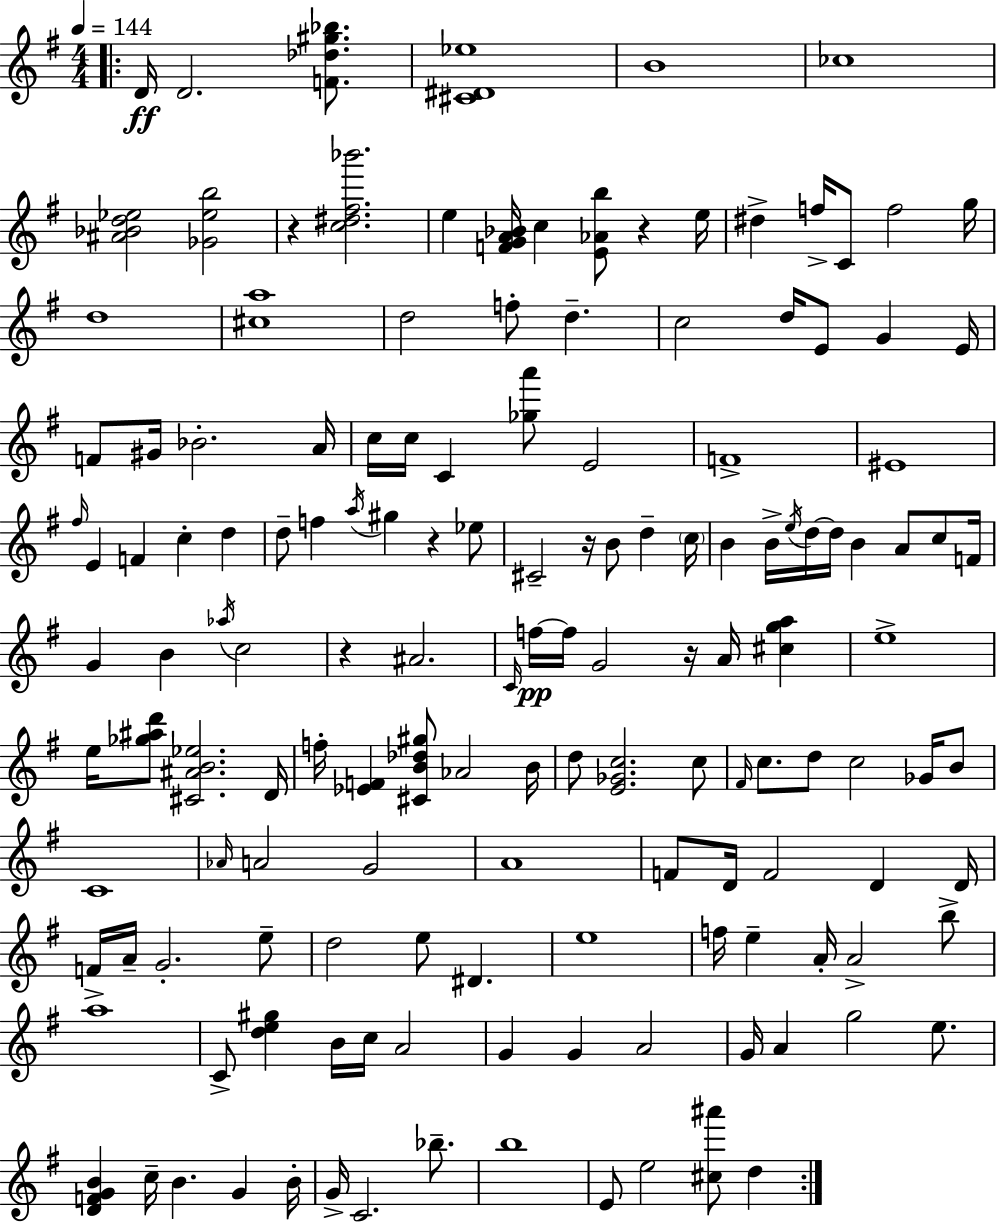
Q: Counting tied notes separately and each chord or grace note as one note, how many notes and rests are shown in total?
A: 148